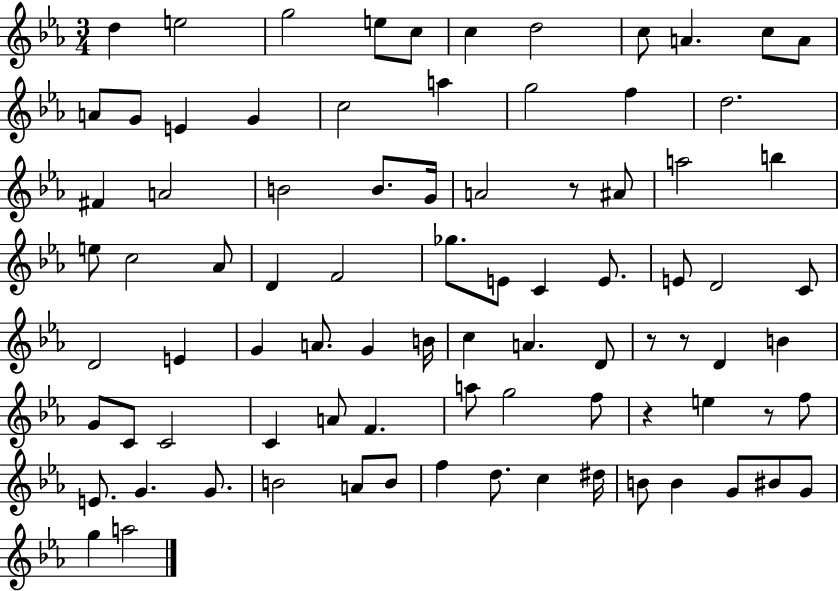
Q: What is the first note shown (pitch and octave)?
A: D5